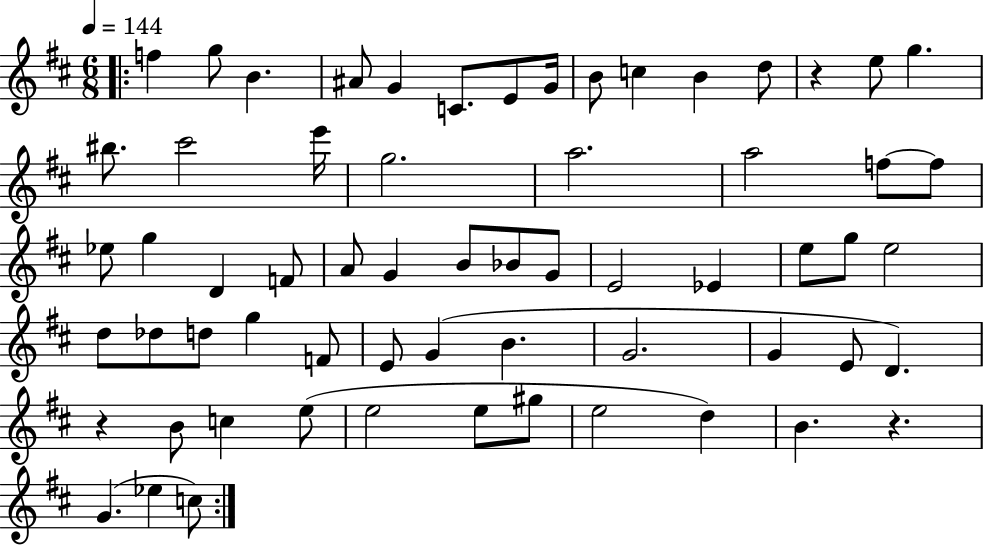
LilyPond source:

{
  \clef treble
  \numericTimeSignature
  \time 6/8
  \key d \major
  \tempo 4 = 144
  \repeat volta 2 { \bar ".|:" f''4 g''8 b'4. | ais'8 g'4 c'8. e'8 g'16 | b'8 c''4 b'4 d''8 | r4 e''8 g''4. | \break bis''8. cis'''2 e'''16 | g''2. | a''2. | a''2 f''8~ f''8 | \break ees''8 g''4 d'4 f'8 | a'8 g'4 b'8 bes'8 g'8 | e'2 ees'4 | e''8 g''8 e''2 | \break d''8 des''8 d''8 g''4 f'8 | e'8 g'4( b'4. | g'2. | g'4 e'8 d'4.) | \break r4 b'8 c''4 e''8( | e''2 e''8 gis''8 | e''2 d''4) | b'4. r4. | \break g'4.( ees''4 c''8) | }
}